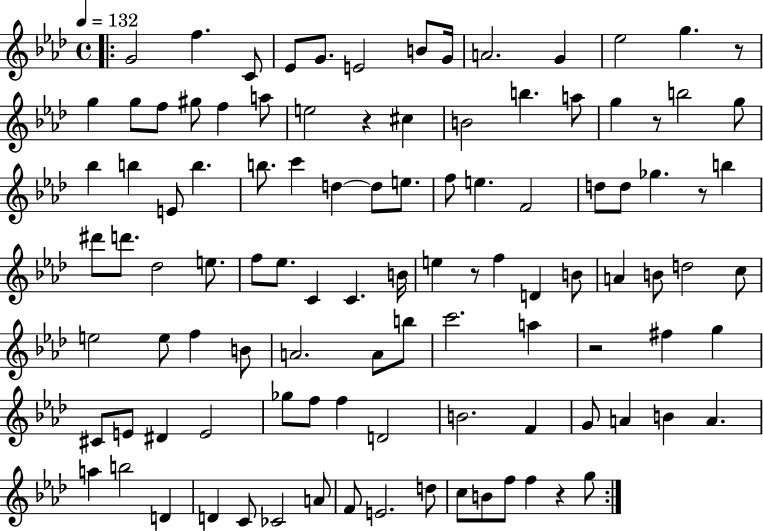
X:1
T:
M:C
L:1/8
Q:1/4=132
K:Ab
|: G4 f3 C | E G3/2 =E4 =B G/2 | =A6 G2 | e4 g3 z |
g2 g f ^g f2 =a | =e4 z2 ^c2 | =B4 =b3 =a | g2 z =b4 g |
b2 =b2 =E =b3 | =b3/2 c'2 =d2- =d =e3/2 | f =e3 F4 | =d =d _g3 z =b2 |
^d' =d'3/2 _d4 =e3/2 | f e3/2 C2 C3 =B/2 | =e2 z f2 =D2 =B | =A2 =B =d4 c |
=e4 =e f2 =B | =A6 =A =b | c'6 =a2 | z4 ^f2 g2 |
^C =E ^D2 =E4 | _g f f2 =D4 | =B6 F2 | G =A2 =B2 =A3 |
=a2 =b4 =D2 | =D2 C _C4 =A | F =E6 =d | c =B f f2 z2 g :|